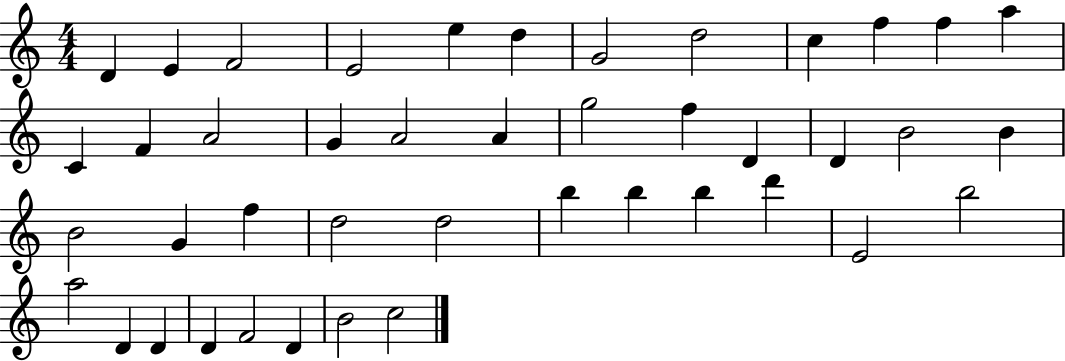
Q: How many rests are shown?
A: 0